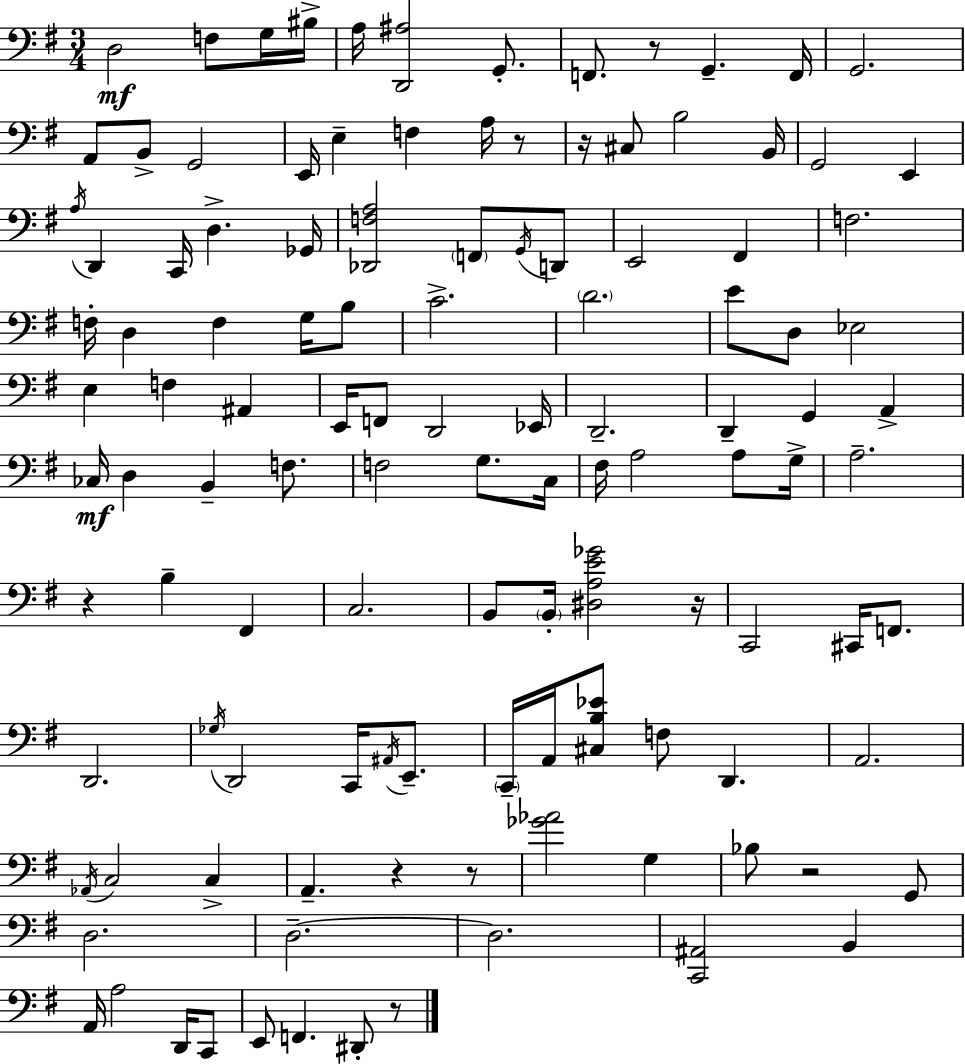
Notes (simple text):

D3/h F3/e G3/s B#3/s A3/s [D2,A#3]/h G2/e. F2/e. R/e G2/q. F2/s G2/h. A2/e B2/e G2/h E2/s E3/q F3/q A3/s R/e R/s C#3/e B3/h B2/s G2/h E2/q {A3/s} D2/q C2/s D3/q. Gb2/s [Db2,F3,A3]/h F2/e {G2/s} D2/e E2/h F#2/q F3/h. F3/s D3/q F3/q G3/s B3/e C4/h. D4/h. E4/e D3/e Eb3/h E3/q F3/q A#2/q E2/s F2/e D2/h Eb2/s D2/h. D2/q G2/q A2/q Cb3/s D3/q B2/q F3/e. F3/h G3/e. C3/s F#3/s A3/h A3/e G3/s A3/h. R/q B3/q F#2/q C3/h. B2/e B2/s [D#3,A3,E4,Gb4]/h R/s C2/h C#2/s F2/e. D2/h. {Gb3/s} D2/h C2/s {A#2/s} E2/e. C2/s A2/s [C#3,B3,Eb4]/e F3/e D2/q. A2/h. {Ab2/s} C3/h C3/q A2/q. R/q R/e [Gb4,Ab4]/h G3/q Bb3/e R/h G2/e D3/h. D3/h. D3/h. [C2,A#2]/h B2/q A2/s A3/h D2/s C2/e E2/e F2/q. D#2/e R/e